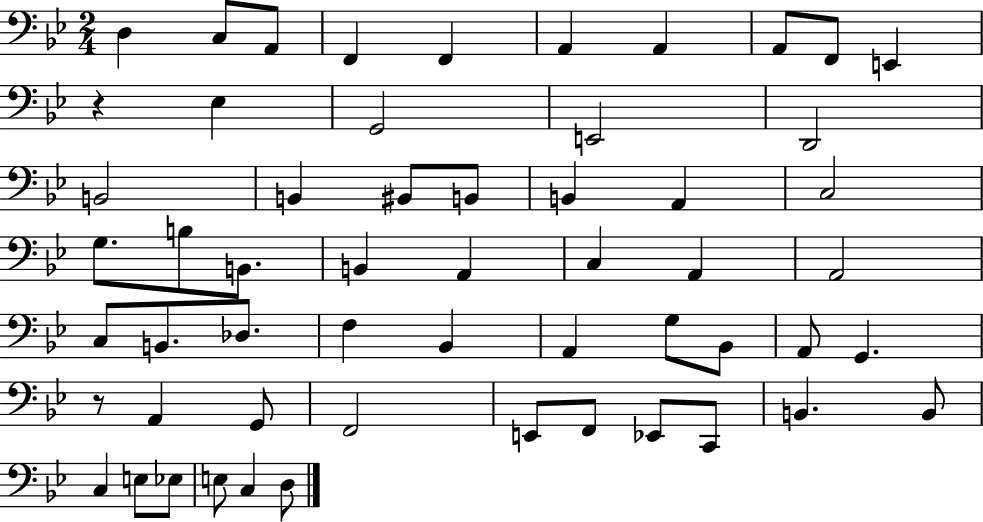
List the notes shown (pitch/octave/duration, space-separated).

D3/q C3/e A2/e F2/q F2/q A2/q A2/q A2/e F2/e E2/q R/q Eb3/q G2/h E2/h D2/h B2/h B2/q B#2/e B2/e B2/q A2/q C3/h G3/e. B3/e B2/e. B2/q A2/q C3/q A2/q A2/h C3/e B2/e. Db3/e. F3/q Bb2/q A2/q G3/e Bb2/e A2/e G2/q. R/e A2/q G2/e F2/h E2/e F2/e Eb2/e C2/e B2/q. B2/e C3/q E3/e Eb3/e E3/e C3/q D3/e